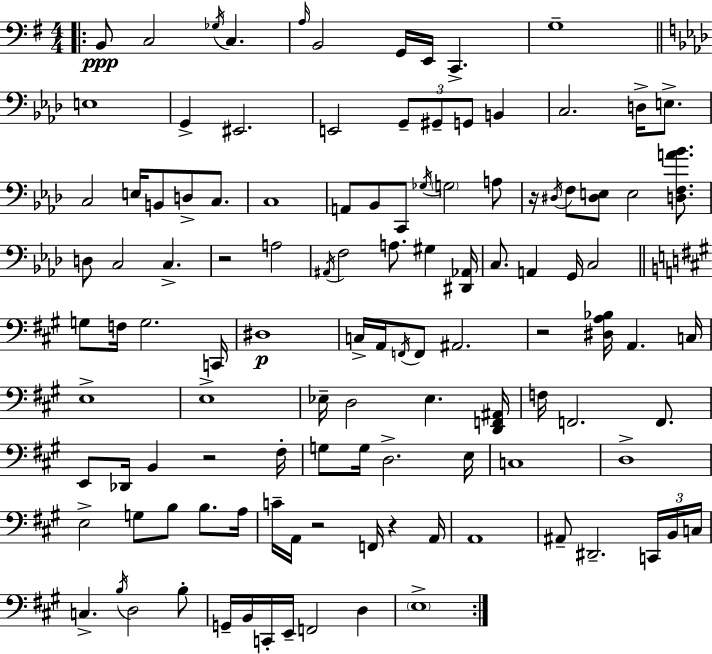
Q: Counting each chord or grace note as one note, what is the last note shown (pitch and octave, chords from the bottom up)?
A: E3